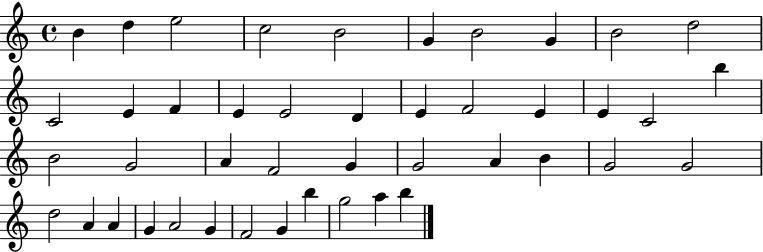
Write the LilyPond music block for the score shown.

{
  \clef treble
  \time 4/4
  \defaultTimeSignature
  \key c \major
  b'4 d''4 e''2 | c''2 b'2 | g'4 b'2 g'4 | b'2 d''2 | \break c'2 e'4 f'4 | e'4 e'2 d'4 | e'4 f'2 e'4 | e'4 c'2 b''4 | \break b'2 g'2 | a'4 f'2 g'4 | g'2 a'4 b'4 | g'2 g'2 | \break d''2 a'4 a'4 | g'4 a'2 g'4 | f'2 g'4 b''4 | g''2 a''4 b''4 | \break \bar "|."
}